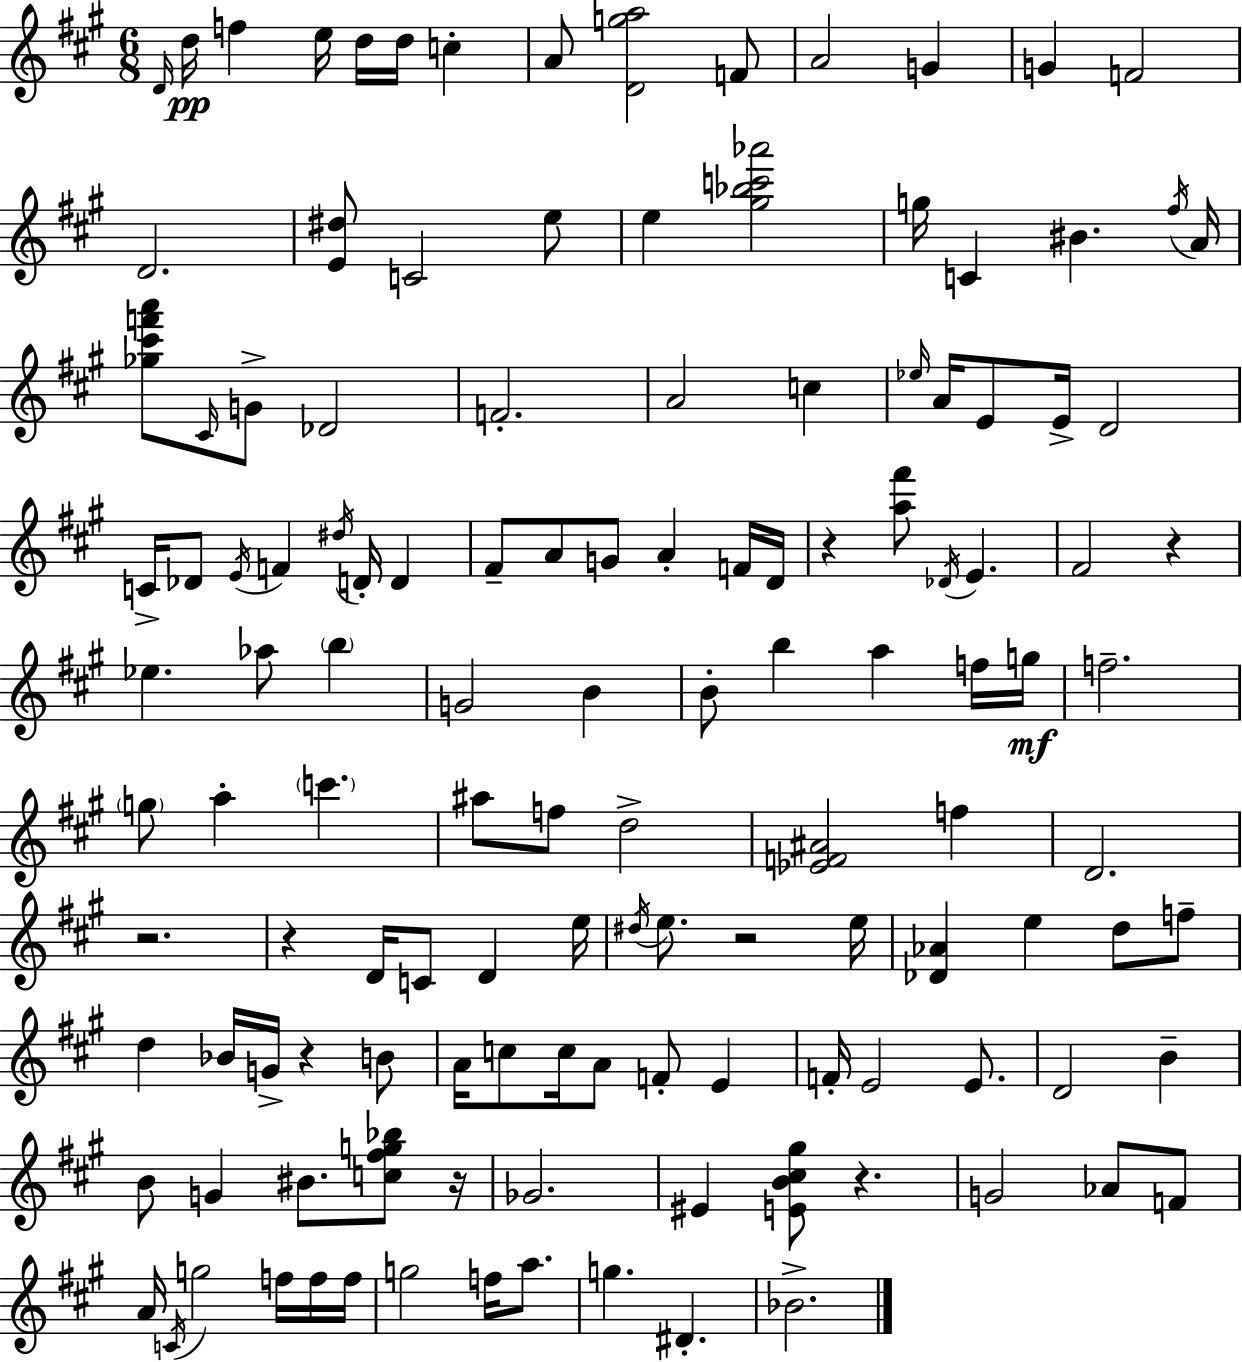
X:1
T:
M:6/8
L:1/8
K:A
{D/2} !pp!d/2 =f2 e/2 d/2 d/2 .=c2 | A [D=ga]4 =F | A4 =G2 | =G2 =F4 |
D6 | [E^d] =C4 e | e2 [g_b=c'_a']4 | =g/2 =C2 ^B3 {/f/2} A/2 |
[_gc'=f'a'] {C/2} !accent!=G _D4 | .=F6 | A4 =c2 | {_e/2} A/2 =E !accent!=E/2 D4 |
!accent!=C/2 _D {/E/2} =F2 {/^d/2} .=D/2 =D2 | !tenuto!F A =G .A2 =F/2 D/2 | z2 [af'] {/_D/2} E3 | F4 z2 |
_e3 _a b2 | =G4 B2 | .B b2 a2 =f/2 !mf!=g/2 | !tenuto!=f6 |
=g .a2 =c'3 | ^a =f !accent!d4 | [_E=F^A]4 =f2 | D6 |
z6 | z2 D/2 =C D2 e/2 | {/^d/2} e3/2 z4 e/2 | [_D_A]2 e2 =d !tenuto!=f |
d2 _B/2 !accent!=G/2 z2 =B | A/2 =c =c/2 A .=F E2 | .=F/2 E4 E3/2 | D4 !tenuto!B2 |
B =G2 ^B3/2 [=cf=g_b] z/2 | _G6 | ^E2 [=EBcg] z3 | =G4 _A =F |
A/2 {/=C/2} =g4 =f/2 =f/2 =f/2 | =g4 =f/2 a3/2 | =g3 .^D3 | !accent!_B6 |]